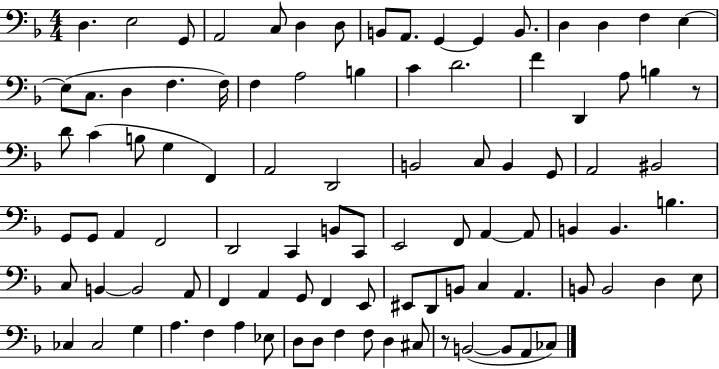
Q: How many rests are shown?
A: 2